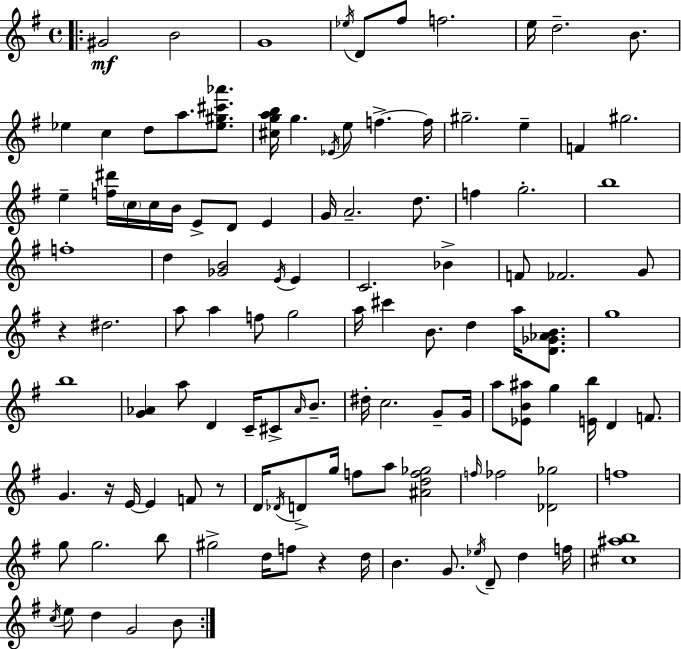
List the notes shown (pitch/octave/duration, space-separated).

G#4/h B4/h G4/w {Eb5/s} D4/e F#5/e F5/h. E5/s D5/h. B4/e. Eb5/q C5/q D5/e A5/e. [Eb5,G#5,C#6,Ab6]/e. [C#5,G5,A5,B5]/s G5/q. {Eb4/s} E5/e F5/q. F5/s G#5/h. E5/q F4/q G#5/h. E5/q [F5,D#6]/s C5/s C5/s B4/s E4/e D4/e E4/q G4/s A4/h. D5/e. F5/q G5/h. B5/w F5/w D5/q [Gb4,B4]/h {E4/s} E4/q C4/h. Bb4/q F4/e Fb4/h. G4/e R/q D#5/h. A5/e A5/q F5/e G5/h A5/s C#6/q B4/e. D5/q A5/s [D4,Gb4,Ab4,B4]/e. G5/w B5/w [G4,Ab4]/q A5/e D4/q C4/s C#4/e {Ab4/s} B4/e. D#5/s C5/h. G4/e G4/s A5/e [Eb4,B4,A#5]/e G5/q [E4,B5]/s D4/q F4/e. G4/q. R/s E4/s E4/q F4/e R/e D4/s {Db4/s} D4/e G5/s F5/e A5/e [A#4,D5,F5,Gb5]/h {F5/s} Fb5/h [Db4,Gb5]/h F5/w G5/e G5/h. B5/e G#5/h D5/s F5/e R/q D5/s B4/q. G4/e. {Eb5/s} D4/e D5/q F5/s [C#5,A#5,B5]/w {C5/s} E5/e D5/q G4/h B4/e